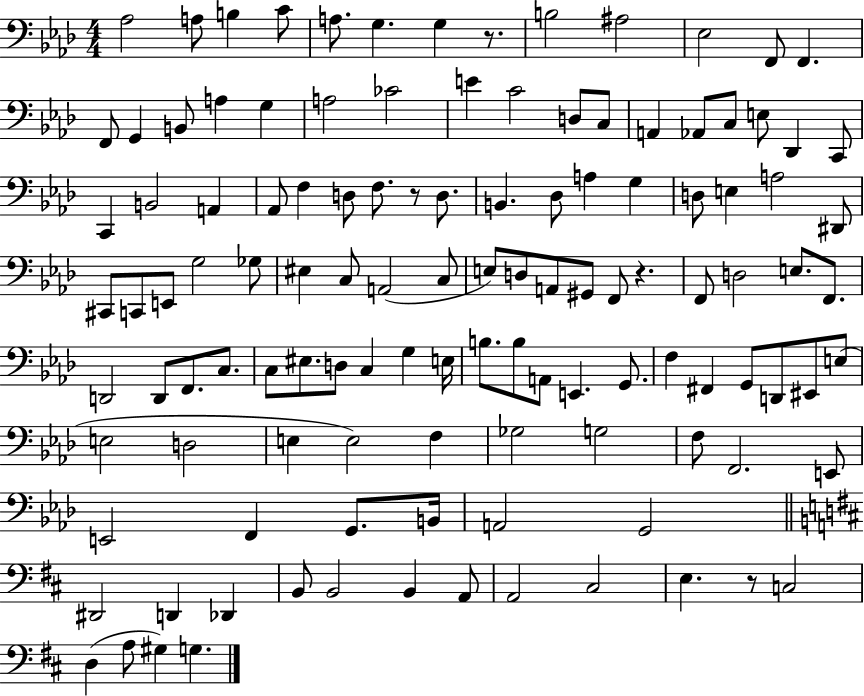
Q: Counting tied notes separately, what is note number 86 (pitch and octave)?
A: D3